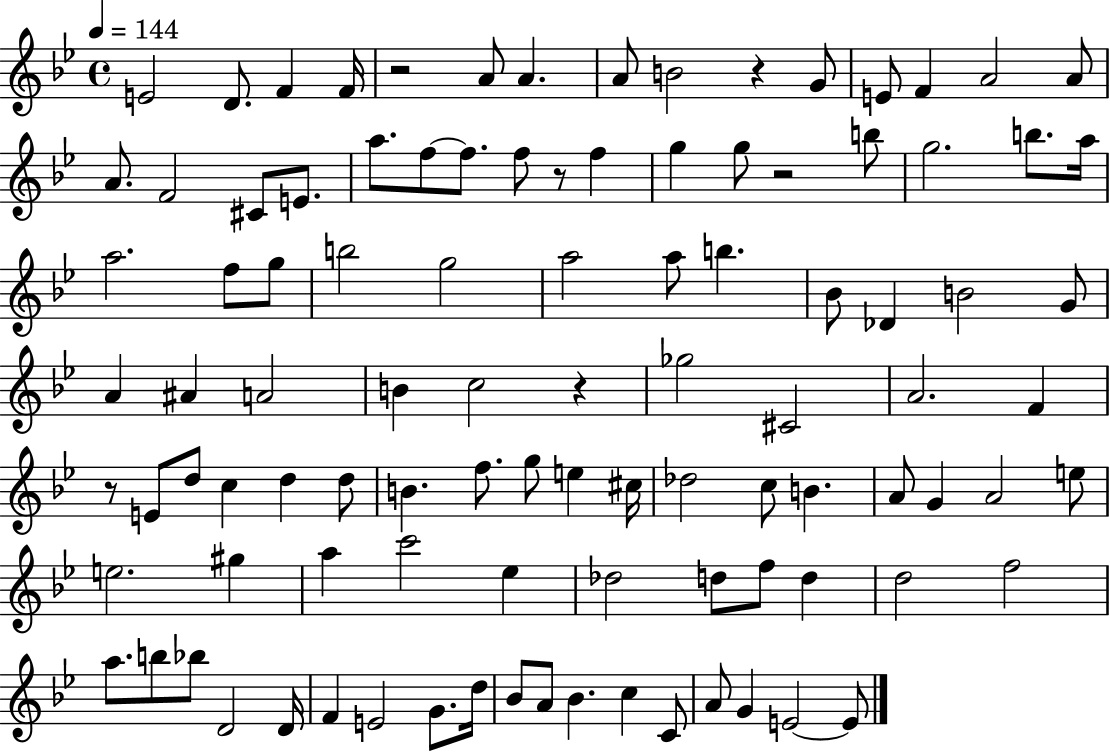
E4/h D4/e. F4/q F4/s R/h A4/e A4/q. A4/e B4/h R/q G4/e E4/e F4/q A4/h A4/e A4/e. F4/h C#4/e E4/e. A5/e. F5/e F5/e. F5/e R/e F5/q G5/q G5/e R/h B5/e G5/h. B5/e. A5/s A5/h. F5/e G5/e B5/h G5/h A5/h A5/e B5/q. Bb4/e Db4/q B4/h G4/e A4/q A#4/q A4/h B4/q C5/h R/q Gb5/h C#4/h A4/h. F4/q R/e E4/e D5/e C5/q D5/q D5/e B4/q. F5/e. G5/e E5/q C#5/s Db5/h C5/e B4/q. A4/e G4/q A4/h E5/e E5/h. G#5/q A5/q C6/h Eb5/q Db5/h D5/e F5/e D5/q D5/h F5/h A5/e. B5/e Bb5/e D4/h D4/s F4/q E4/h G4/e. D5/s Bb4/e A4/e Bb4/q. C5/q C4/e A4/e G4/q E4/h E4/e